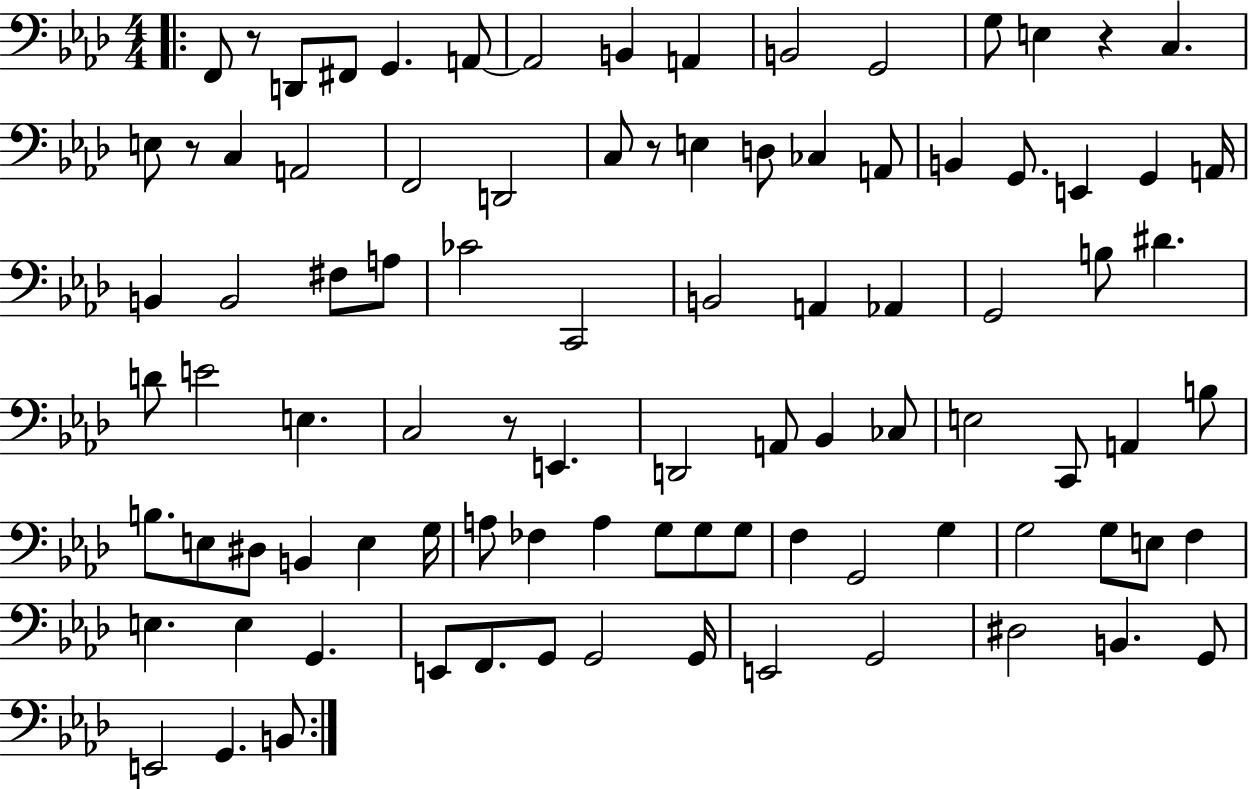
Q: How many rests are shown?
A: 5